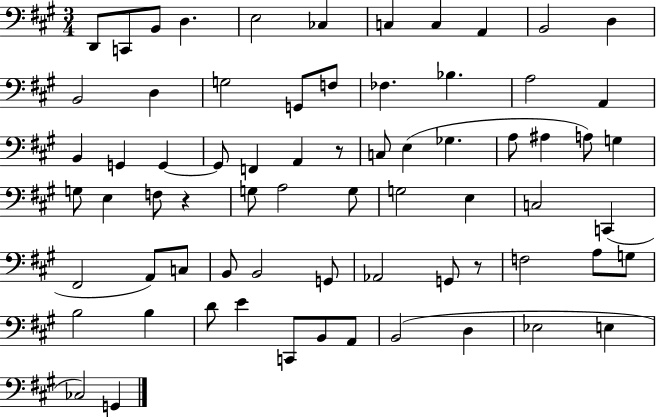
{
  \clef bass
  \numericTimeSignature
  \time 3/4
  \key a \major
  d,8 c,8 b,8 d4. | e2 ces4 | c4 c4 a,4 | b,2 d4 | \break b,2 d4 | g2 g,8 f8 | fes4. bes4. | a2 a,4 | \break b,4 g,4 g,4~ | g,8 f,4 a,4 r8 | c8 e4( ges4. | a8 ais4 a8) g4 | \break g8 e4 f8 r4 | g8 a2 g8 | g2 e4 | c2 c,4( | \break fis,2 a,8) c8 | b,8 b,2 g,8 | aes,2 g,8 r8 | f2 a8 g8 | \break b2 b4 | d'8 e'4 c,8 b,8 a,8 | b,2( d4 | ees2 e4 | \break ces2) g,4 | \bar "|."
}